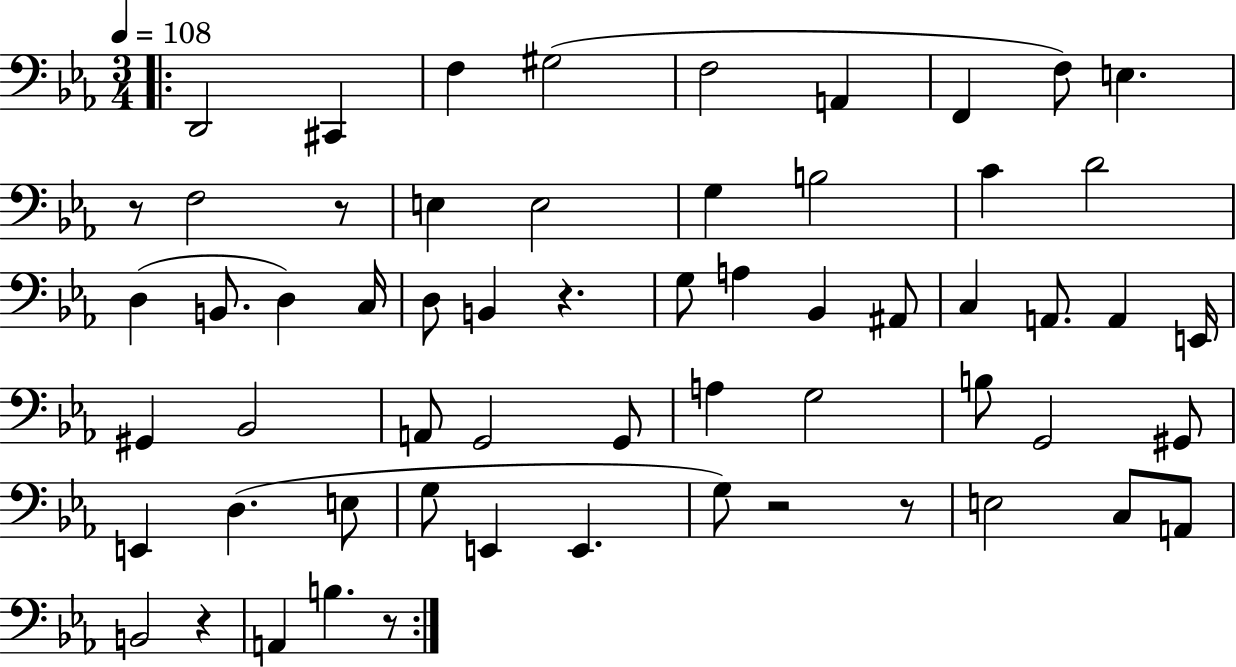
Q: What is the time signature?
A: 3/4